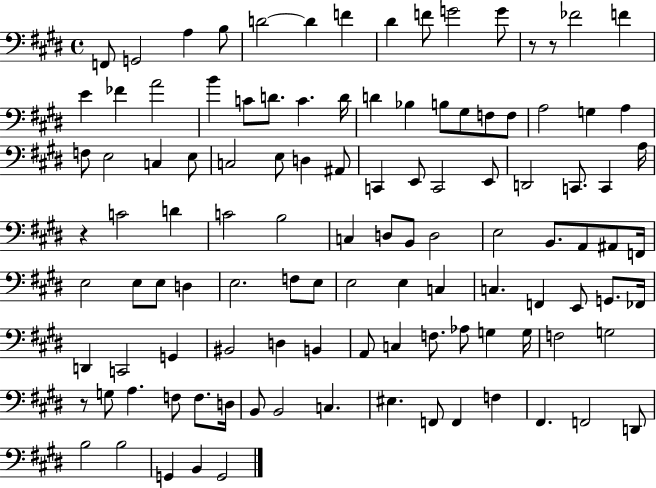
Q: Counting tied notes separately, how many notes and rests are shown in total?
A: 112